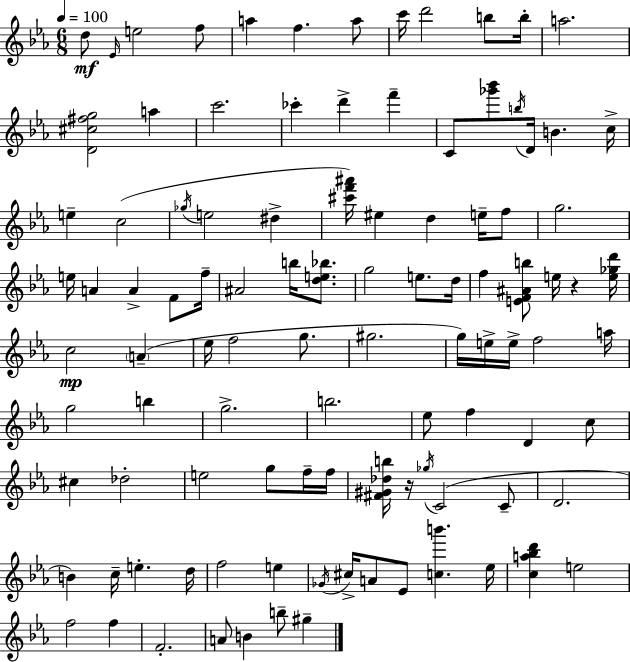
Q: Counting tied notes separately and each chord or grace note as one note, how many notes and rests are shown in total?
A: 103